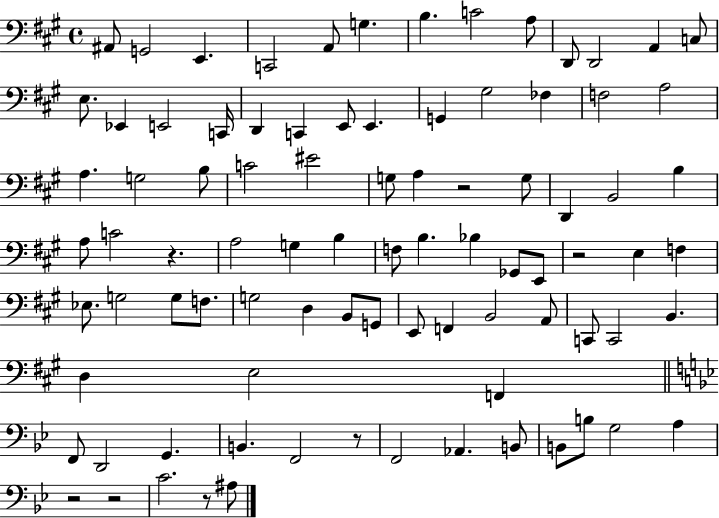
{
  \clef bass
  \time 4/4
  \defaultTimeSignature
  \key a \major
  ais,8 g,2 e,4. | c,2 a,8 g4. | b4. c'2 a8 | d,8 d,2 a,4 c8 | \break e8. ees,4 e,2 c,16 | d,4 c,4 e,8 e,4. | g,4 gis2 fes4 | f2 a2 | \break a4. g2 b8 | c'2 eis'2 | g8 a4 r2 g8 | d,4 b,2 b4 | \break a8 c'2 r4. | a2 g4 b4 | f8 b4. bes4 ges,8 e,8 | r2 e4 f4 | \break ees8. g2 g8 f8. | g2 d4 b,8 g,8 | e,8 f,4 b,2 a,8 | c,8 c,2 b,4. | \break d4 e2 f,4 | \bar "||" \break \key g \minor f,8 d,2 g,4. | b,4. f,2 r8 | f,2 aes,4. b,8 | b,8 b8 g2 a4 | \break r2 r2 | c'2. r8 ais8 | \bar "|."
}